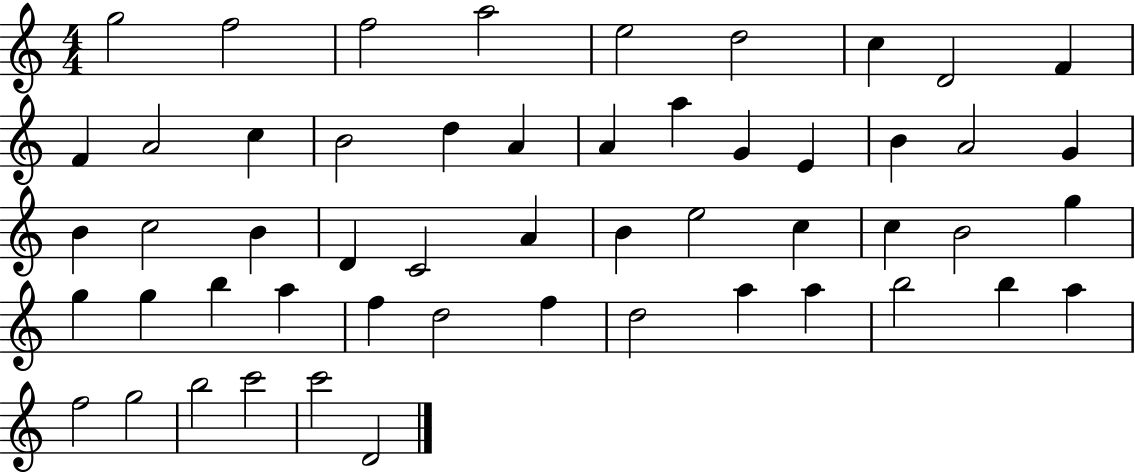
{
  \clef treble
  \numericTimeSignature
  \time 4/4
  \key c \major
  g''2 f''2 | f''2 a''2 | e''2 d''2 | c''4 d'2 f'4 | \break f'4 a'2 c''4 | b'2 d''4 a'4 | a'4 a''4 g'4 e'4 | b'4 a'2 g'4 | \break b'4 c''2 b'4 | d'4 c'2 a'4 | b'4 e''2 c''4 | c''4 b'2 g''4 | \break g''4 g''4 b''4 a''4 | f''4 d''2 f''4 | d''2 a''4 a''4 | b''2 b''4 a''4 | \break f''2 g''2 | b''2 c'''2 | c'''2 d'2 | \bar "|."
}